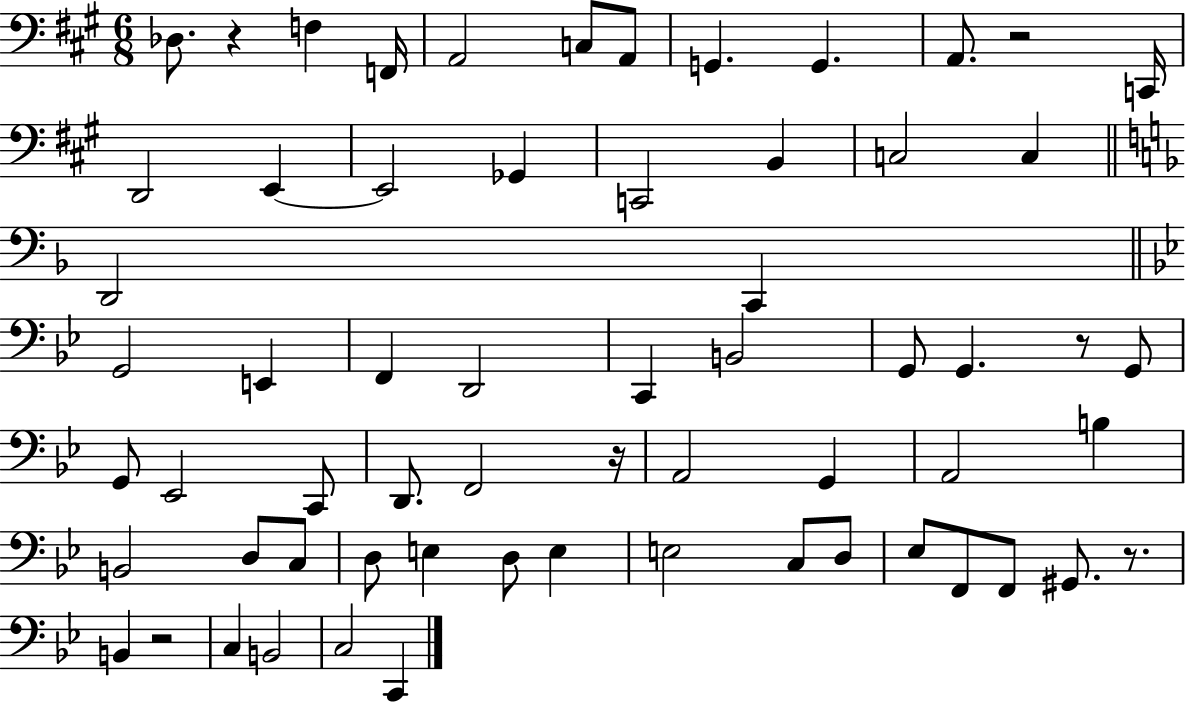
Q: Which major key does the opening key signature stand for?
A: A major